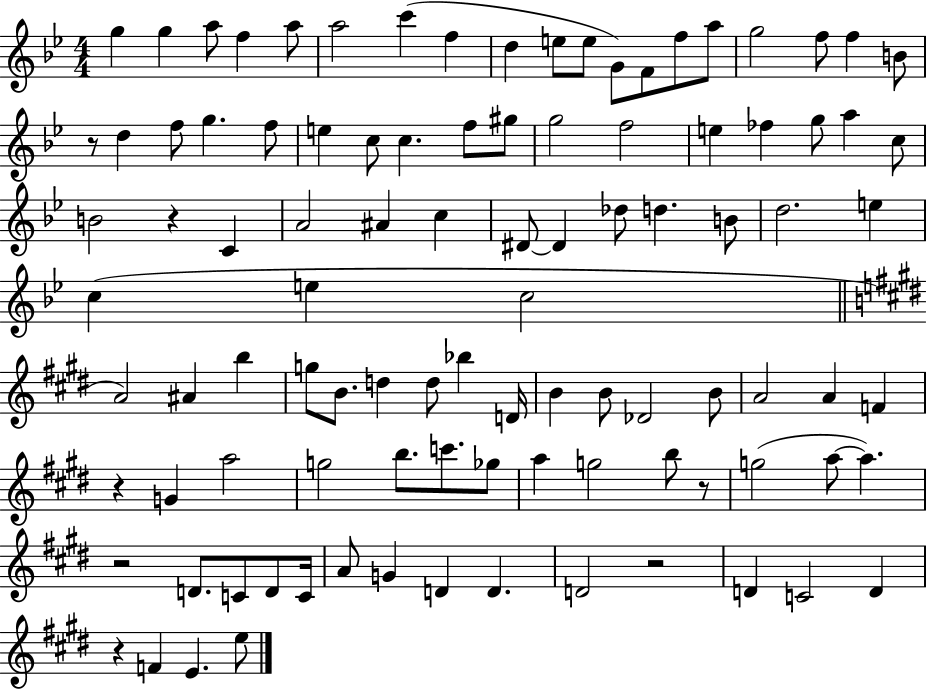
G5/q G5/q A5/e F5/q A5/e A5/h C6/q F5/q D5/q E5/e E5/e G4/e F4/e F5/e A5/e G5/h F5/e F5/q B4/e R/e D5/q F5/e G5/q. F5/e E5/q C5/e C5/q. F5/e G#5/e G5/h F5/h E5/q Fb5/q G5/e A5/q C5/e B4/h R/q C4/q A4/h A#4/q C5/q D#4/e D#4/q Db5/e D5/q. B4/e D5/h. E5/q C5/q E5/q C5/h A4/h A#4/q B5/q G5/e B4/e. D5/q D5/e Bb5/q D4/s B4/q B4/e Db4/h B4/e A4/h A4/q F4/q R/q G4/q A5/h G5/h B5/e. C6/e. Gb5/e A5/q G5/h B5/e R/e G5/h A5/e A5/q. R/h D4/e. C4/e D4/e C4/s A4/e G4/q D4/q D4/q. D4/h R/h D4/q C4/h D4/q R/q F4/q E4/q. E5/e